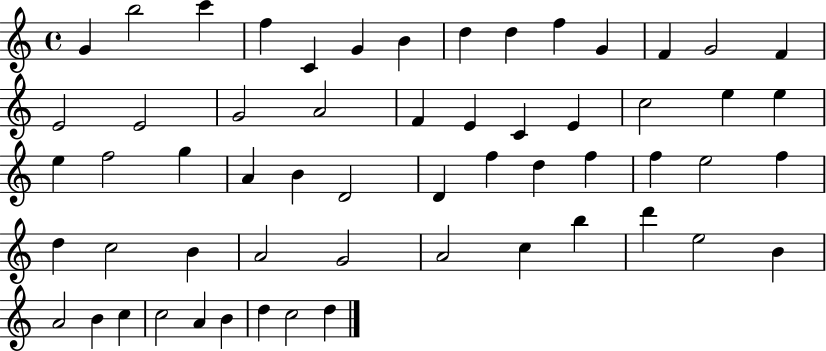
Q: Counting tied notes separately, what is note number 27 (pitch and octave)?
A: F5